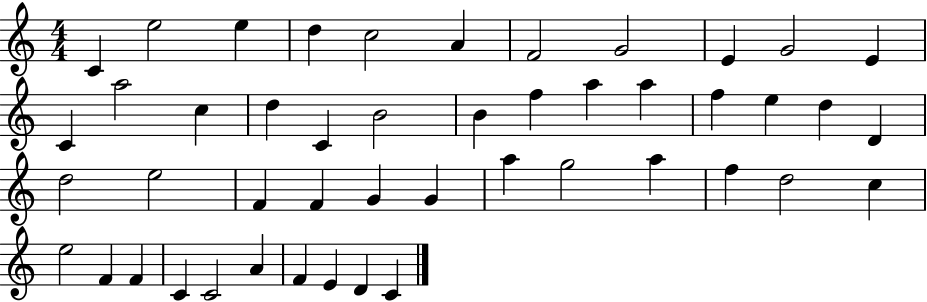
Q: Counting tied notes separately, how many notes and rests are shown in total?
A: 47